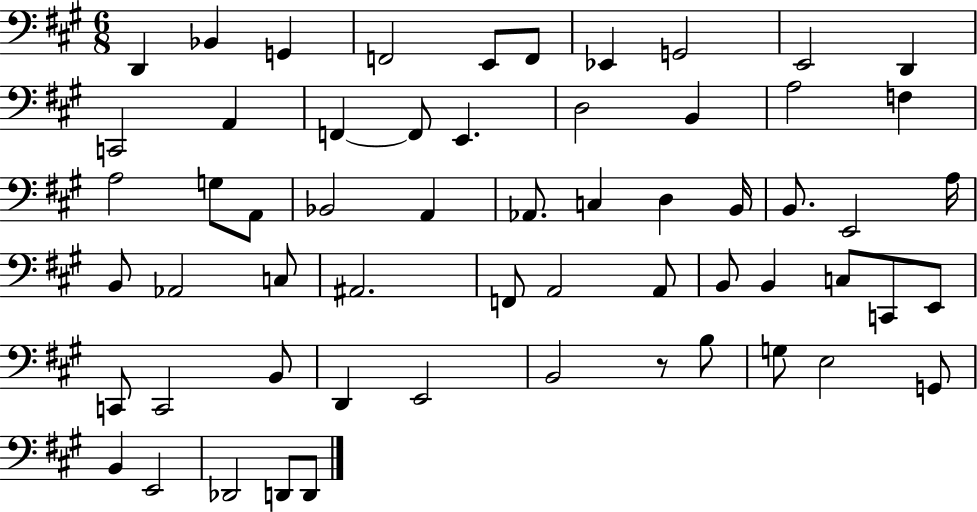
X:1
T:
M:6/8
L:1/8
K:A clef=bass
D,,2 _B,,2 =G,,2 | =F,,4 E,, =F,, | _E,,2 =G,,4 | E,,4 D,,2 |
=C,,4 A,,2 | =F,,2- =F,, E,,3 | D,4 B,,2 | A,4 =F,2 |
A,4 =G, A,, | _B,,4 A,,2 | _A,,3/2 =C,2 D,2 B,,/2 | B,,3/2 E,,4 A,/2 |
B,, _A,,4 =C, | ^A,,6 | =F,, A,,4 A,, | B,, B,,2 =C, =C,, E,, |
=C,, =C,,4 B,, | D,,2 E,,4 | B,,4 z B, | =G, E,4 =G,, |
B,,2 E,,4 | _D,,4 =D,, =D,, |]